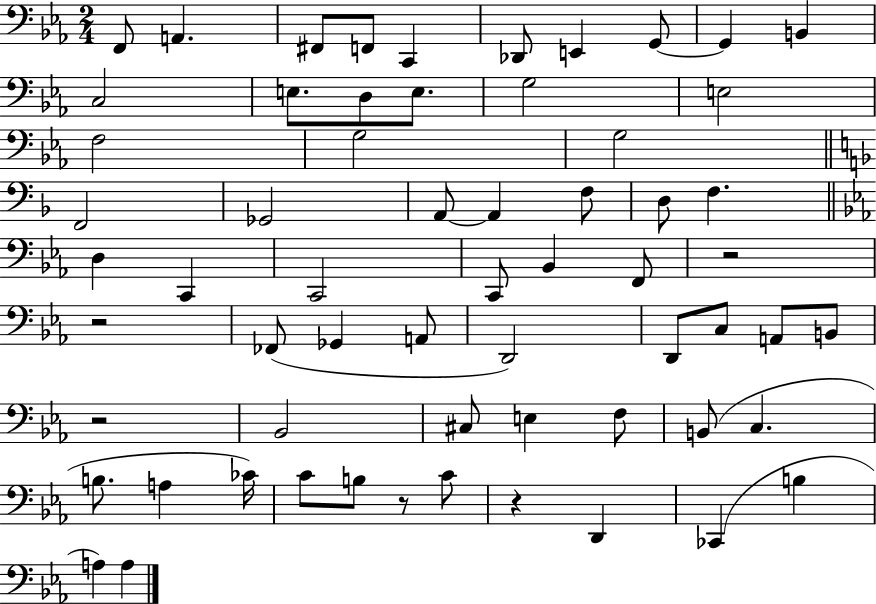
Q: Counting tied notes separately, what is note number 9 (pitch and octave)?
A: G2